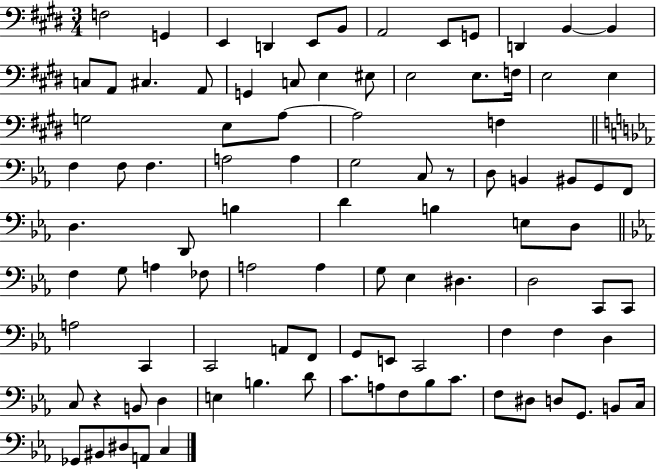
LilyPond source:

{
  \clef bass
  \numericTimeSignature
  \time 3/4
  \key e \major
  f2 g,4 | e,4 d,4 e,8 b,8 | a,2 e,8 g,8 | d,4 b,4~ b,4 | \break c8 a,8 cis4. a,8 | g,4 c8 e4 eis8 | e2 e8. f16 | e2 e4 | \break g2 e8 a8~ | a2 f4 | \bar "||" \break \key ees \major f4 f8 f4. | a2 a4 | g2 c8 r8 | d8 b,4 bis,8 g,8 f,8 | \break d4. d,8 b4 | d'4 b4 e8 d8 | \bar "||" \break \key ees \major f4 g8 a4 fes8 | a2 a4 | g8 ees4 dis4. | d2 c,8 c,8 | \break a2 c,4 | c,2 a,8 f,8 | g,8 e,8 c,2 | f4 f4 d4 | \break c8 r4 b,8 d4 | e4 b4. d'8 | c'8. a8 f8 bes8 c'8. | f8 dis8 d8 g,8. b,8 c16 | \break ges,8 bis,8 dis8 a,8 c4 | \bar "|."
}